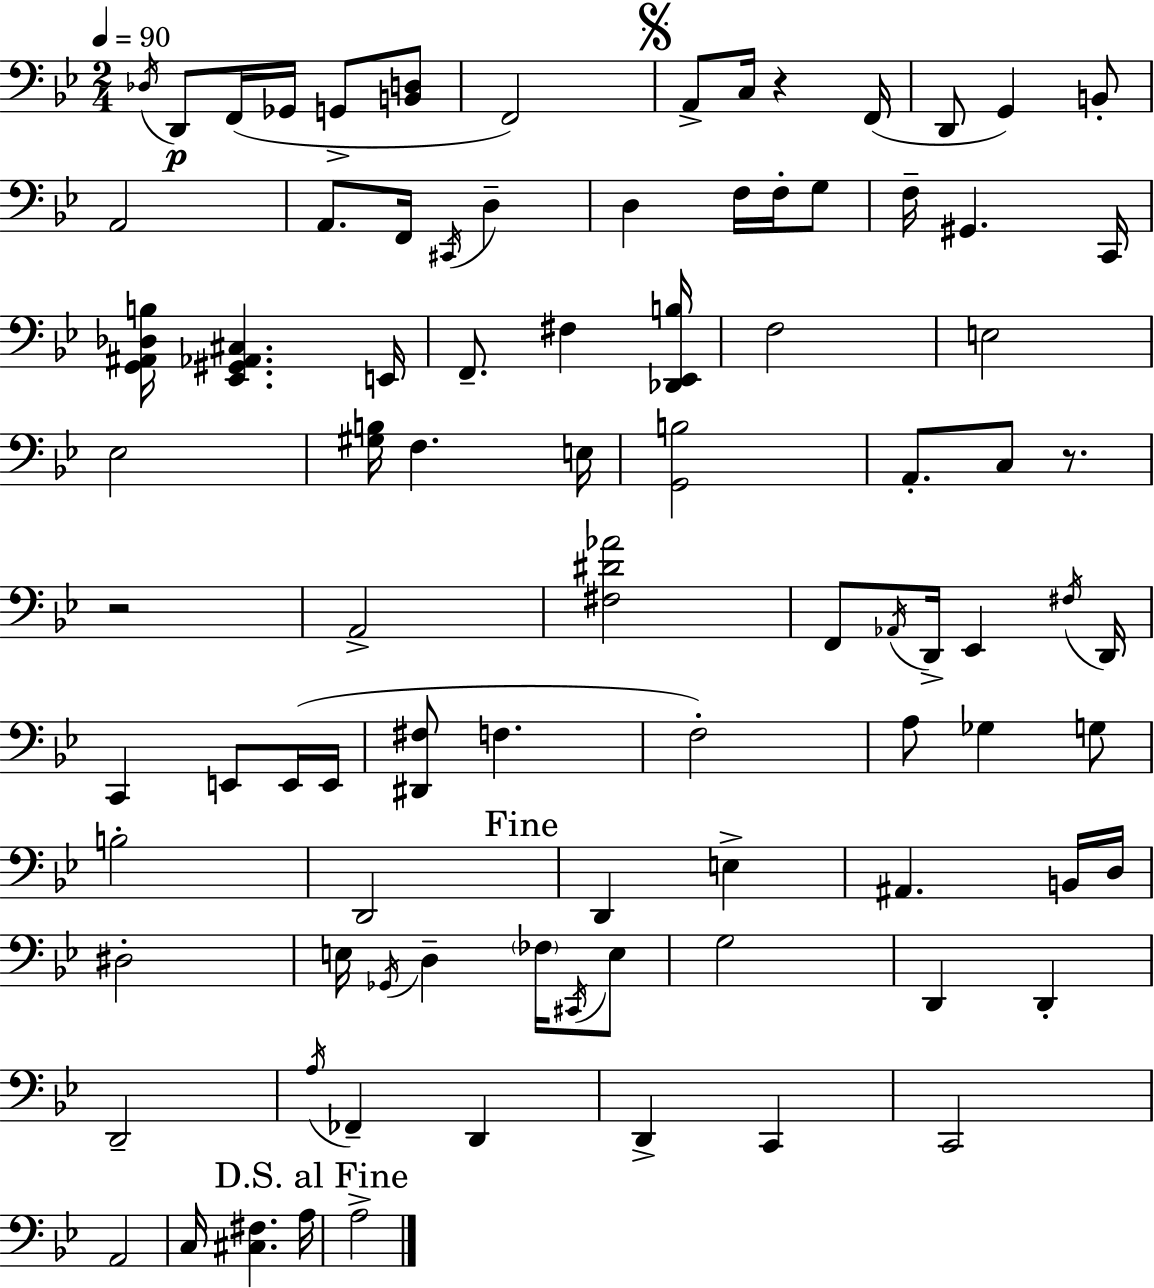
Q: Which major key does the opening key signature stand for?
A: Bb major